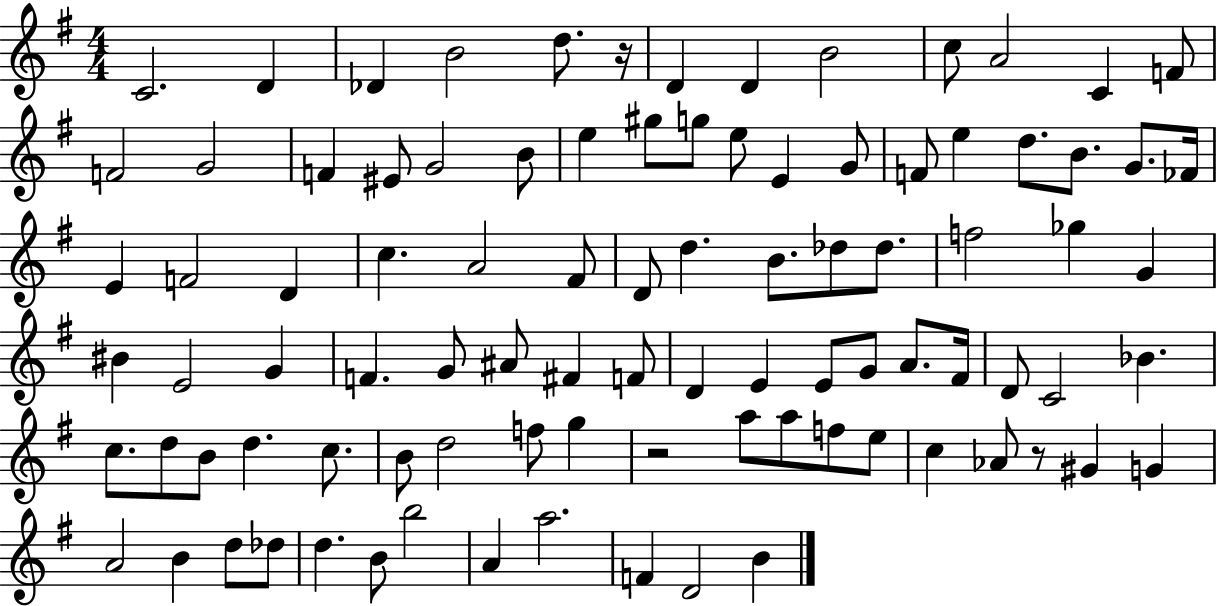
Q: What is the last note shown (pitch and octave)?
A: B4